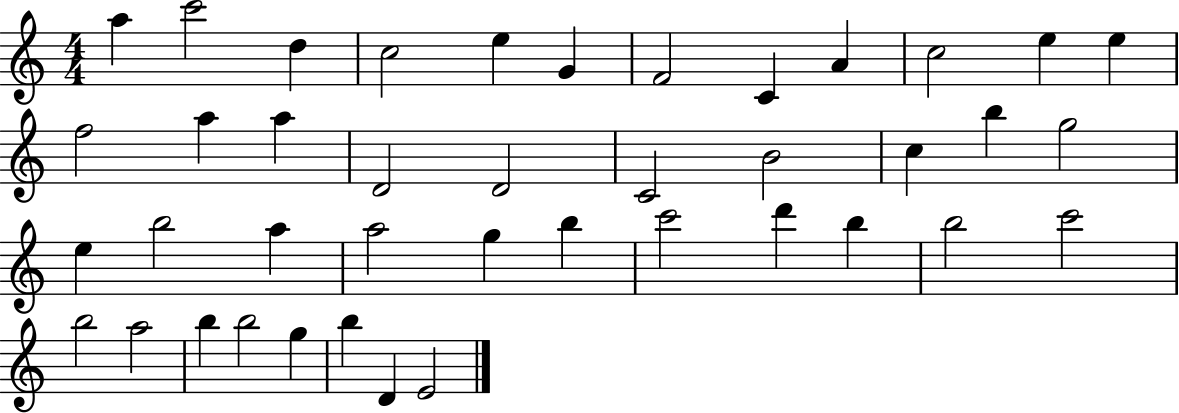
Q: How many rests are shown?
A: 0